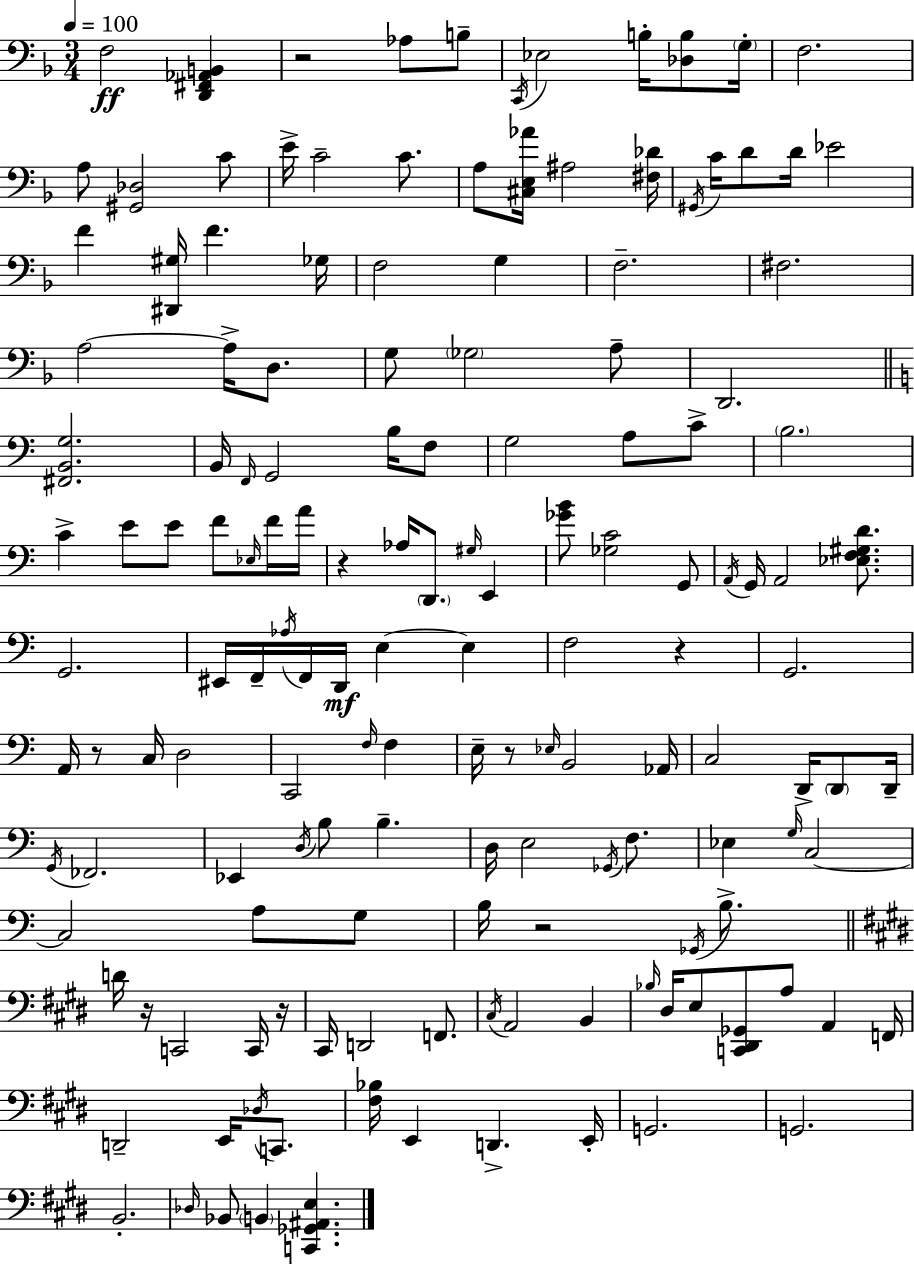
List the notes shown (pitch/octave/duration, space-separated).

F3/h [D2,F#2,Ab2,B2]/q R/h Ab3/e B3/e {C2/s} Eb3/h B3/s [Db3,B3]/e G3/s F3/h. A3/e [G#2,Db3]/h C4/e E4/s C4/h C4/e. A3/e [C#3,E3,Ab4]/s A#3/h [F#3,Db4]/s {G#2/s} C4/s D4/e D4/s Eb4/h F4/q [D#2,G#3]/s F4/q. Gb3/s F3/h G3/q F3/h. F#3/h. A3/h A3/s D3/e. G3/e Gb3/h A3/e D2/h. [F#2,B2,G3]/h. B2/s {F2/s} G2/h B3/s F3/e G3/h A3/e C4/e B3/h. C4/q E4/e E4/e F4/e {Eb3/s} F4/s A4/s R/q Ab3/s D2/e. {G#3/s} E2/q [Gb4,B4]/e [Gb3,C4]/h G2/e {A2/s} G2/s A2/h [Eb3,F3,G#3,D4]/e. G2/h. E#2/s F2/s {Ab3/s} F2/s D2/s E3/q E3/q F3/h R/q G2/h. A2/s R/e C3/s D3/h C2/h {F3/s} F3/q E3/s R/e {Eb3/s} B2/h Ab2/s C3/h D2/s D2/e D2/s {G2/s} Fb2/h. Eb2/q {D3/s} B3/e B3/q. D3/s E3/h {Gb2/s} F3/e. Eb3/q {G3/s} C3/h C3/h A3/e G3/e B3/s R/h {Gb2/s} B3/e. D4/s R/s C2/h C2/s R/s C#2/s D2/h F2/e. {C#3/s} A2/h B2/q {Bb3/s} D#3/s E3/e [C2,D#2,Gb2]/e A3/e A2/q F2/s D2/h E2/s {Db3/s} C2/e. [F#3,Bb3]/s E2/q D2/q. E2/s G2/h. G2/h. B2/h. {Db3/s} Bb2/e B2/q [C2,Gb2,A#2,E3]/q.